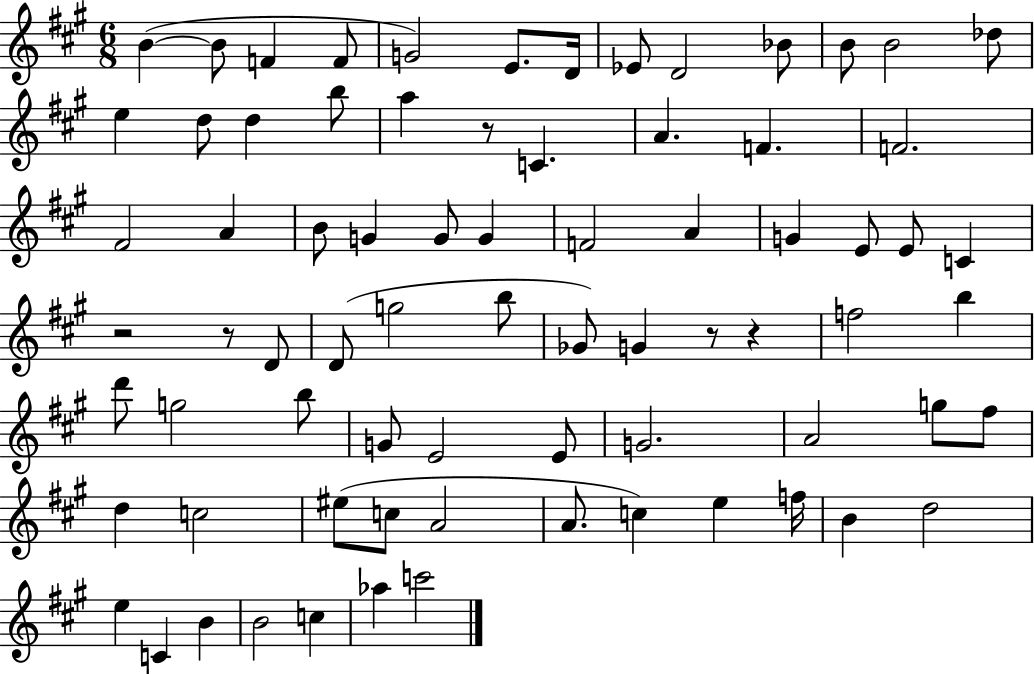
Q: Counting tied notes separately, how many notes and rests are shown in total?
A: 75